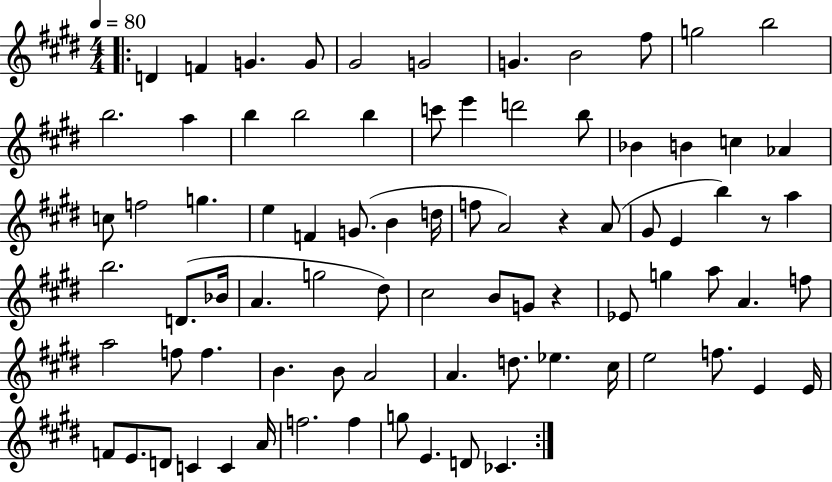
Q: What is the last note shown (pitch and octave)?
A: Cb4